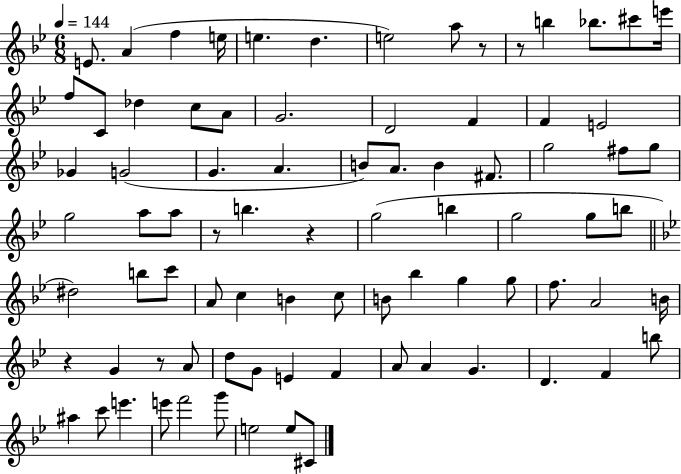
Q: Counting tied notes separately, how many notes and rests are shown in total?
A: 83